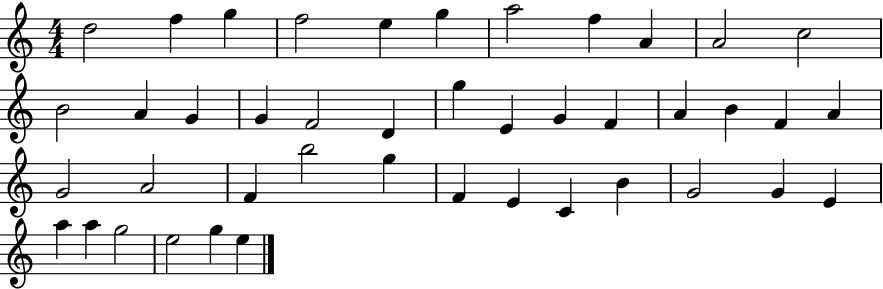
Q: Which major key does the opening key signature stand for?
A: C major